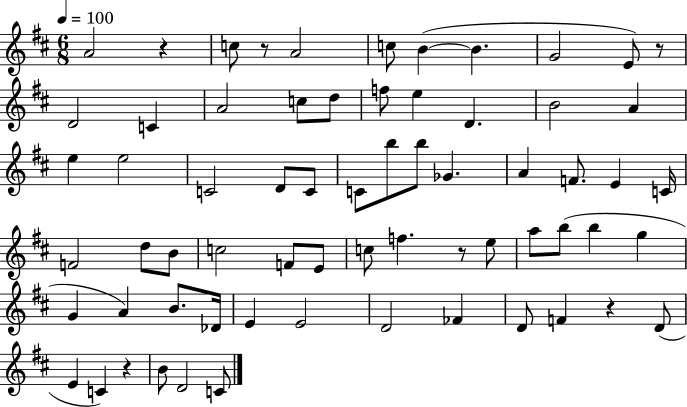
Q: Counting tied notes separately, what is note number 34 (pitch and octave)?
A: B4